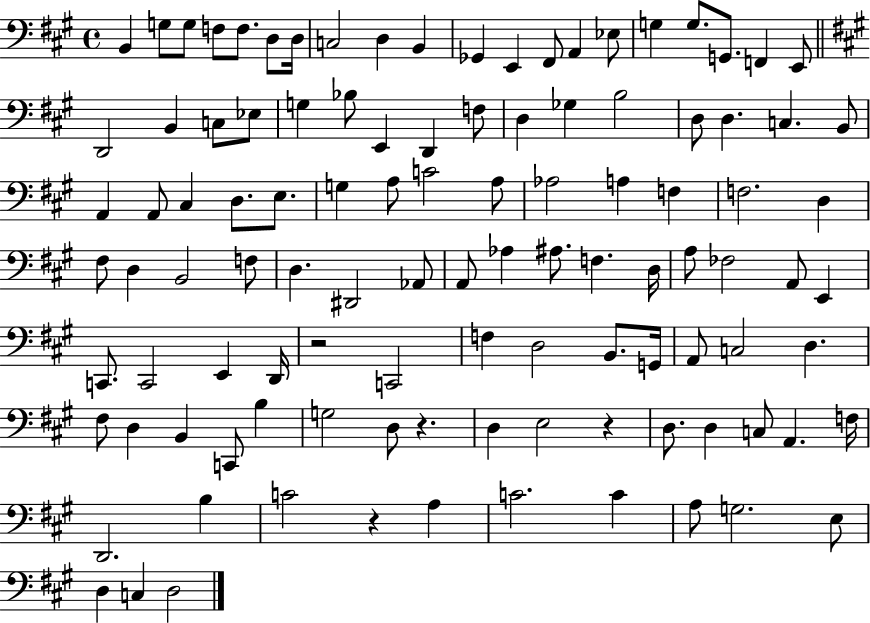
X:1
T:
M:C
L:1/8
K:A clef=bass
B,,2 =G, =G, =F, =F,3/2 D, D,/2 | =C,4 D,2 B,,2 | _G,,2 E,,2 F,, A,,2 _E, | =G,2 =G,3/2 =G,,3/2 =F,,2 E,, ||
K:A clef=bass
D,,4 B,,2 =C, _E, | =G,2 _B, E,,2 D,,2 =F, | D,2 _G,2 B,4 | D, D,3 =C,3 B,, |
A,,2 A,, C,2 D,3/2 E,3/2 | =G,2 A, =C4 A, | _A,4 =A,2 =F,2 | =F,6 D,2 |
F, D,2 B,,4 =F, | D,3 ^D,,4 _A,, | A,, _A,2 ^A,3/2 =F,3 D,/2 | A, _F,4 A,, E,,2 |
=C,,3/2 =C,,4 E,,2 D,,/2 | z4 =C,,4 | =F,2 D,4 B,,3/2 =G,,/2 | A,, =C,4 D,3 |
F, D,2 B,,2 =C,, B,2 | =G,4 D, z3 | D,2 E,4 z2 | D,3/2 D,2 =C, A,,3 =F,/2 |
D,,6 B,2 | =C4 z2 A,2 | =C6 =C2 | A, =G,6 E, |
D,2 =C,2 D,4 |]